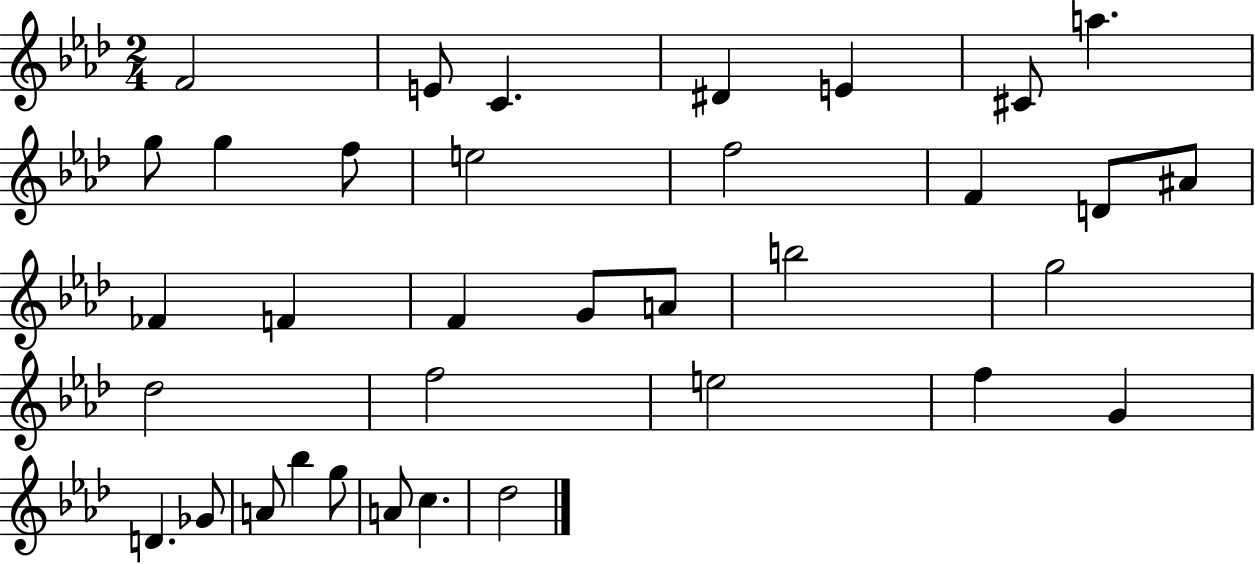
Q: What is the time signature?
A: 2/4